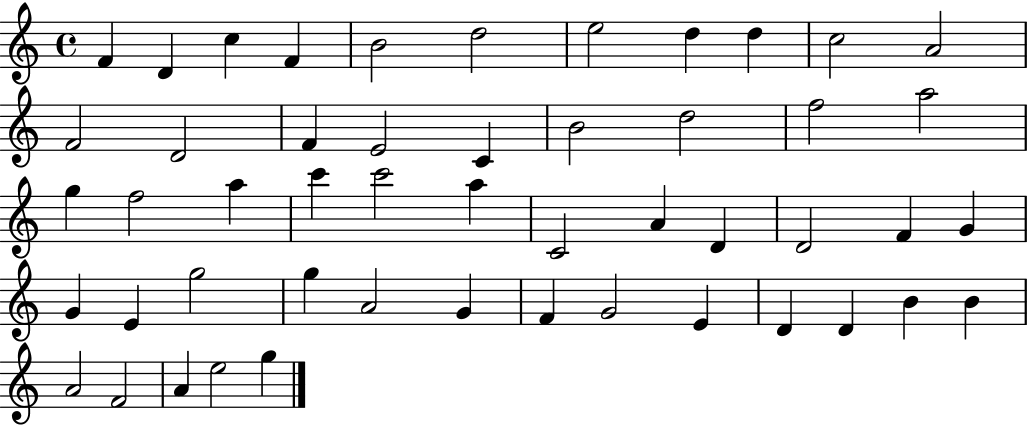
{
  \clef treble
  \time 4/4
  \defaultTimeSignature
  \key c \major
  f'4 d'4 c''4 f'4 | b'2 d''2 | e''2 d''4 d''4 | c''2 a'2 | \break f'2 d'2 | f'4 e'2 c'4 | b'2 d''2 | f''2 a''2 | \break g''4 f''2 a''4 | c'''4 c'''2 a''4 | c'2 a'4 d'4 | d'2 f'4 g'4 | \break g'4 e'4 g''2 | g''4 a'2 g'4 | f'4 g'2 e'4 | d'4 d'4 b'4 b'4 | \break a'2 f'2 | a'4 e''2 g''4 | \bar "|."
}